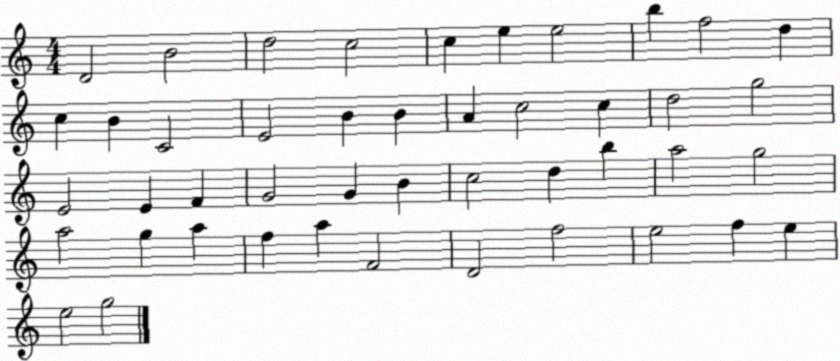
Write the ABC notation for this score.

X:1
T:
M:4/4
L:1/8
K:C
D4 B4 | d4 c4 | c2 e2 e4 | b2 f4 d2 |
c2 B2 C4 | E4 B2 B2 | A2 c4 c2 | d4 g4 |
E4 E2 F2 | G4 G2 B2 | c4 d2 b2 | a4 g4 |
a4 g2 a2 | f2 a2 F4 | D4 f4 | e4 f2 e2 |
e4 g4 |]